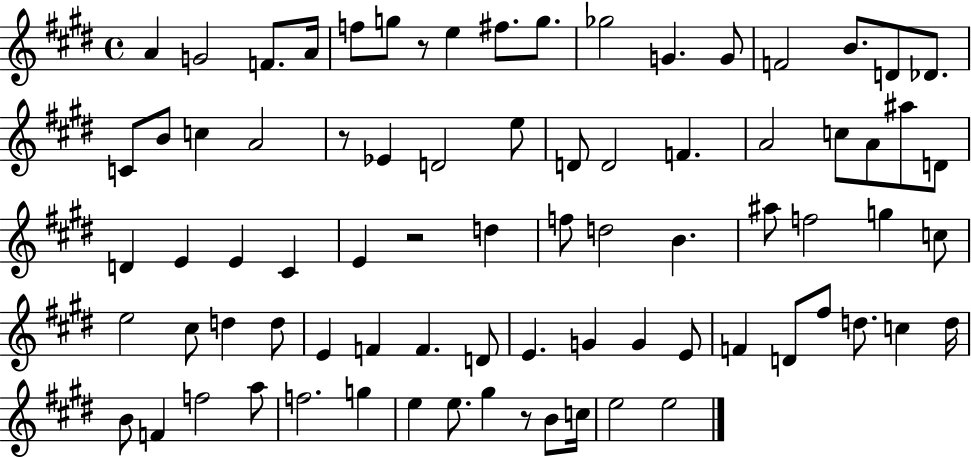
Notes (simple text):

A4/q G4/h F4/e. A4/s F5/e G5/e R/e E5/q F#5/e. G5/e. Gb5/h G4/q. G4/e F4/h B4/e. D4/e Db4/e. C4/e B4/e C5/q A4/h R/e Eb4/q D4/h E5/e D4/e D4/h F4/q. A4/h C5/e A4/e A#5/e D4/e D4/q E4/q E4/q C#4/q E4/q R/h D5/q F5/e D5/h B4/q. A#5/e F5/h G5/q C5/e E5/h C#5/e D5/q D5/e E4/q F4/q F4/q. D4/e E4/q. G4/q G4/q E4/e F4/q D4/e F#5/e D5/e. C5/q D5/s B4/e F4/q F5/h A5/e F5/h. G5/q E5/q E5/e. G#5/q R/e B4/e C5/s E5/h E5/h